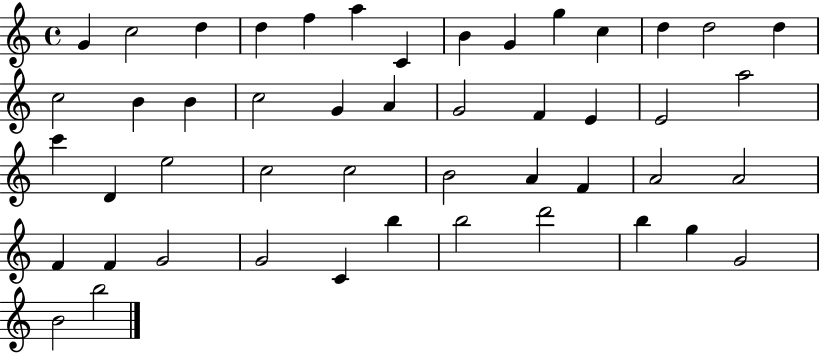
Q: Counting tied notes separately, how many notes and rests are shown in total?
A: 48